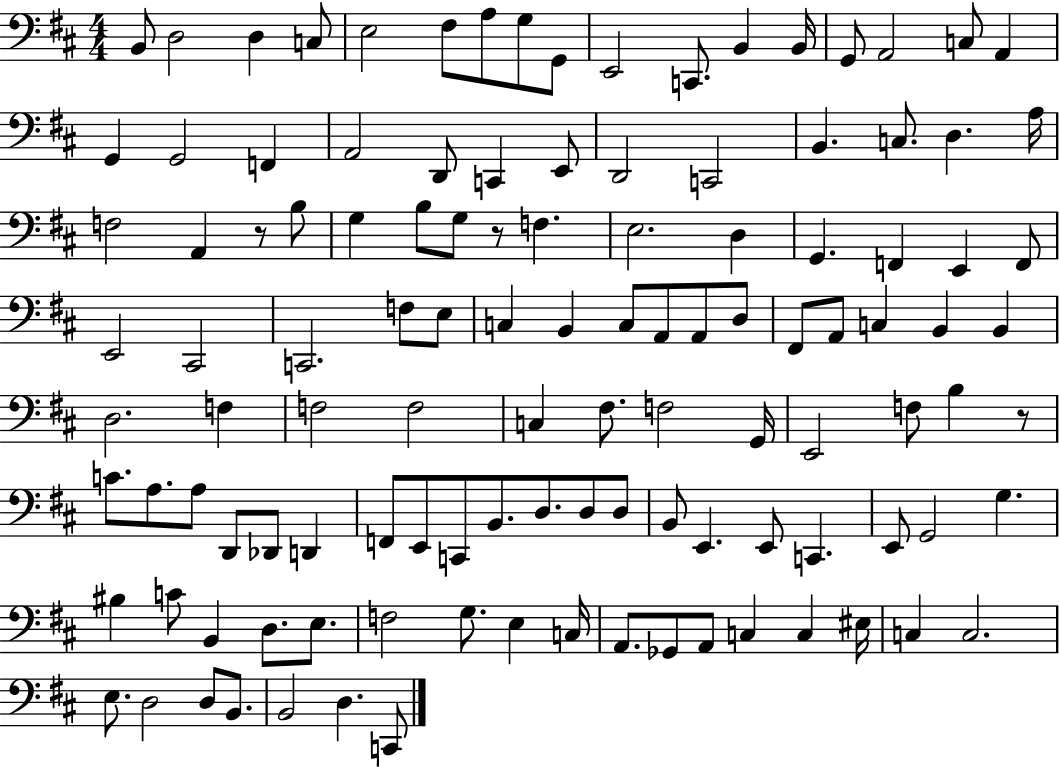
{
  \clef bass
  \numericTimeSignature
  \time 4/4
  \key d \major
  b,8 d2 d4 c8 | e2 fis8 a8 g8 g,8 | e,2 c,8. b,4 b,16 | g,8 a,2 c8 a,4 | \break g,4 g,2 f,4 | a,2 d,8 c,4 e,8 | d,2 c,2 | b,4. c8. d4. a16 | \break f2 a,4 r8 b8 | g4 b8 g8 r8 f4. | e2. d4 | g,4. f,4 e,4 f,8 | \break e,2 cis,2 | c,2. f8 e8 | c4 b,4 c8 a,8 a,8 d8 | fis,8 a,8 c4 b,4 b,4 | \break d2. f4 | f2 f2 | c4 fis8. f2 g,16 | e,2 f8 b4 r8 | \break c'8. a8. a8 d,8 des,8 d,4 | f,8 e,8 c,8 b,8. d8. d8 d8 | b,8 e,4. e,8 c,4. | e,8 g,2 g4. | \break bis4 c'8 b,4 d8. e8. | f2 g8. e4 c16 | a,8. ges,8 a,8 c4 c4 eis16 | c4 c2. | \break e8. d2 d8 b,8. | b,2 d4. c,8 | \bar "|."
}